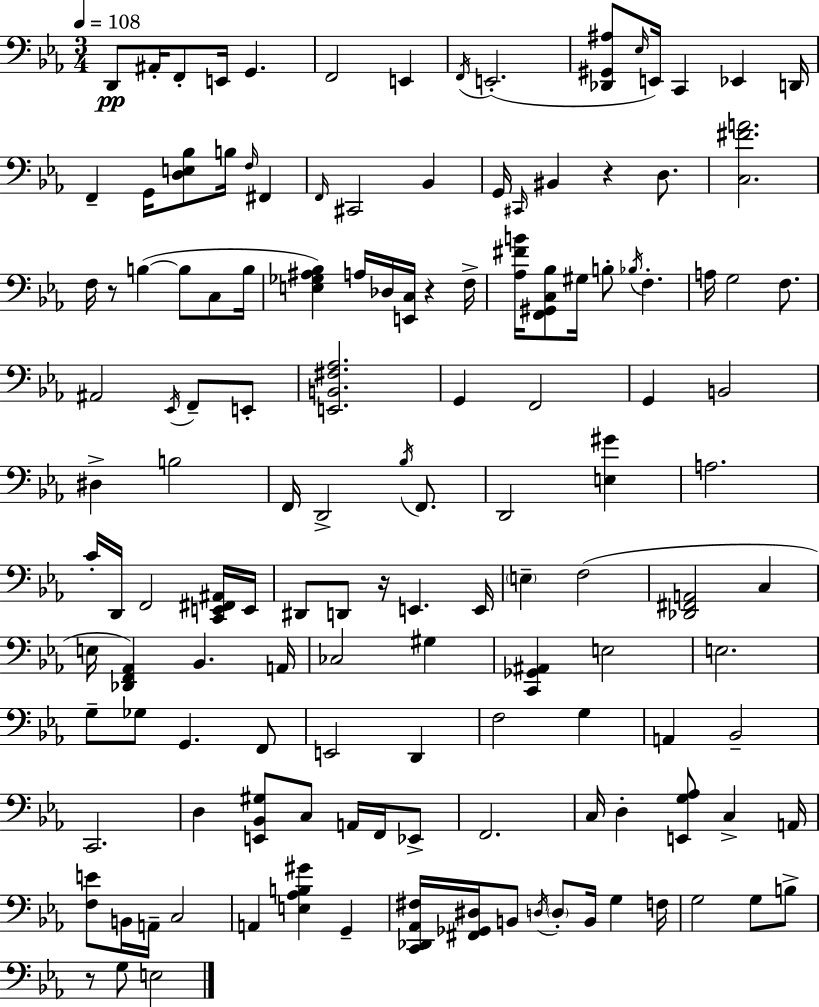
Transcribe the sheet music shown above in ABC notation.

X:1
T:
M:3/4
L:1/8
Q:1/4=108
K:Cm clef=bass
!pp!D,, .^A,,/2 .F,, =E,,/2 G,,3 | F,,4 =E,,2 | {/F,,/2} (.=E,,6 | [_D,,^G,,^A,] {E,/2} =E,,/2) C,,2 _E,,2 =D,,/2 |
!tenuto!F,,2 G,,/2 [D,=E,B,] =B,/2 {F,/2} ^F,,2 | {F,,/2} ^C,,4 B,,2 | G,,/2 {^C,,/2} ^B,,2 z2 D,3/2 | [C,^F=A]6 |
F,/2 z (=B,2- =B, C, =B,/2 | [=E,_G,^A,B,]2) =A,/2 _D,/2 [=E,,C,]/2 z2 !accent!F,/2 | [A,^F=B]/2 [=F,,^G,,C,_B,] ^G,/2 .=B, {/_B,/2} .=F,3 | =A,/2 G,4 F,3/2 |
^A,,4 {/E,,/2} !tenuto!F,, .=E,, | [=E,,=B,,^F,A,]6 | G,,2 F,,4 | G,,2 =B,,4 |
!accent!^D,2 =B,4 | F,,/2 !accent!D,,4 {/B,/2} F,,3/2 | D,,4 [=E,^G]2 | =A,6 |
.C/2 D,,/2 F,,4 [C,,=E,,^F,,^A,,]/2 =E,,/2 | ^D,, =D,, z/2 =E,,3 =E,,/2 | !tenuto!=E,2 (F,4 | [_D,,^F,,=A,,]4 C,2 |
=E,/2 [_D,,F,,A,,]2) B,,3 =A,,/2 | _C,4 ^G,2 | [C,,_G,,^A,,]2 =E,4 | =E,6 |
!tenuto!G, _G, =G,,3 F,, | =E,,4 D,,2 | F,4 G,2 | =A,,2 !tenuto!B,,4 |
C,,6 | D,2 [=E,,B,,^G,] C, =A,,/2 F,,/2 !accent!_E,, | F,,6 | C,/2 .D,2 [=E,,G,A,] !accent!C,2 =A,,/2 |
[F,=E] =B,,/2 !tenuto!=A,,/2 C,4 | =A,,2 [=E,_A,=B,^G]2 !tenuto!=G,,2 | [C,,_D,,A,,^F,]/2 [^F,,_G,,^D,]/2 =B,, {/=D,/2} .=D, =B,,/2 =G,2 =F,/2 | G,4 G, !accent!=B, |
z G, =E,4 |]